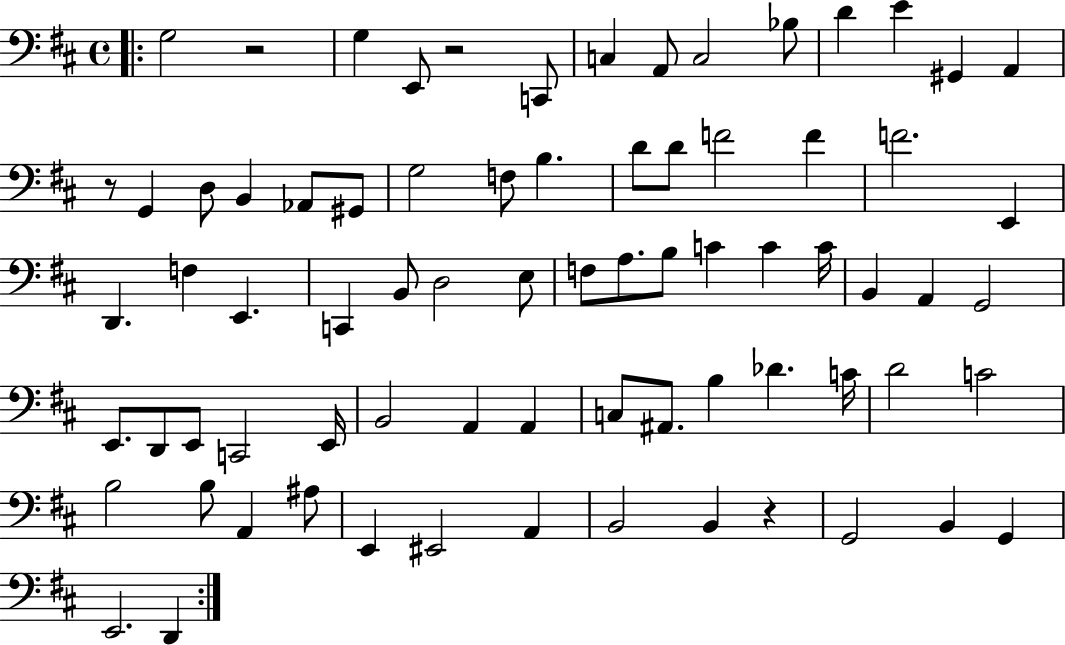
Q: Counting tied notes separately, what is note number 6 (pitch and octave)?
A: A2